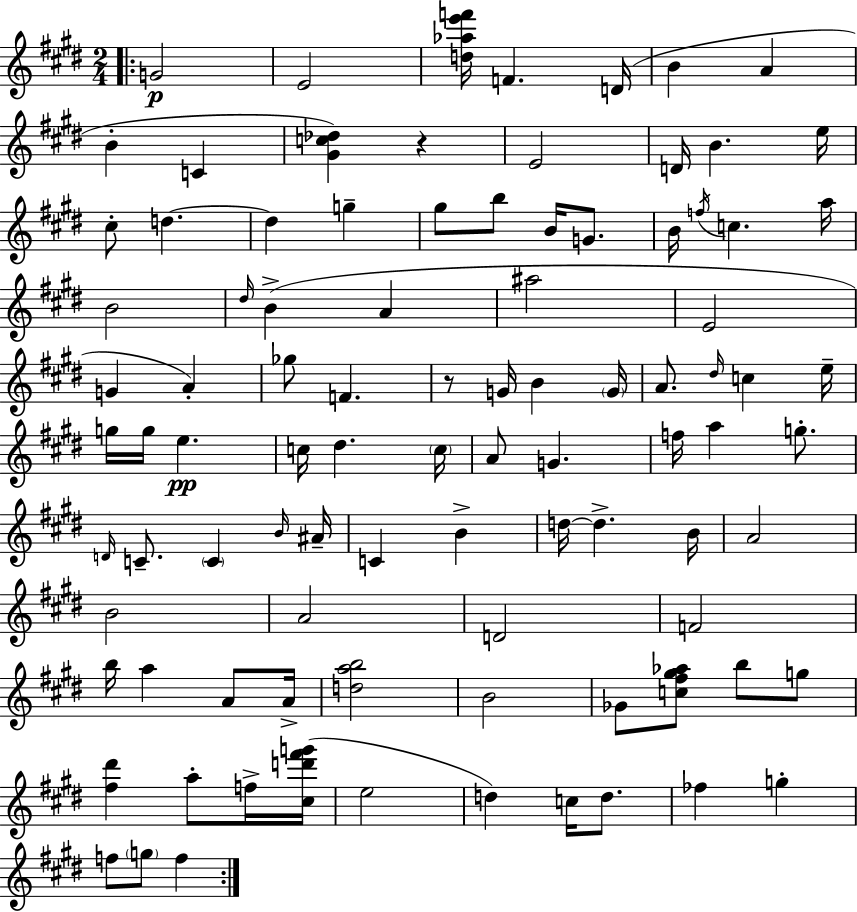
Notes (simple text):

G4/h E4/h [D5,Ab5,E6,F6]/s F4/q. D4/s B4/q A4/q B4/q C4/q [G#4,C5,Db5]/q R/q E4/h D4/s B4/q. E5/s C#5/e D5/q. D5/q G5/q G#5/e B5/e B4/s G4/e. B4/s {F5/s} C5/q. A5/s B4/h {D#5/s} B4/q A4/q A#5/h E4/h G4/q A4/q Gb5/e F4/q. R/e G4/s B4/q G4/s A4/e. {D#5/s} C5/q E5/s G5/s G5/s E5/q. C5/s D#5/q. C5/s A4/e G4/q. F5/s A5/q G5/e. {D4/s} C4/e. C4/q {B4/s} A#4/s C4/q B4/q D5/s D5/q. B4/s A4/h B4/h A4/h D4/h F4/h B5/s A5/q A4/e A4/s [D5,A5,B5]/h B4/h Gb4/e [C5,F#5,G#5,Ab5]/e B5/e G5/e [F#5,D#6]/q A5/e F5/s [C#5,D6,F#6,G6]/s E5/h D5/q C5/s D5/e. Fb5/q G5/q F5/e G5/e F5/q